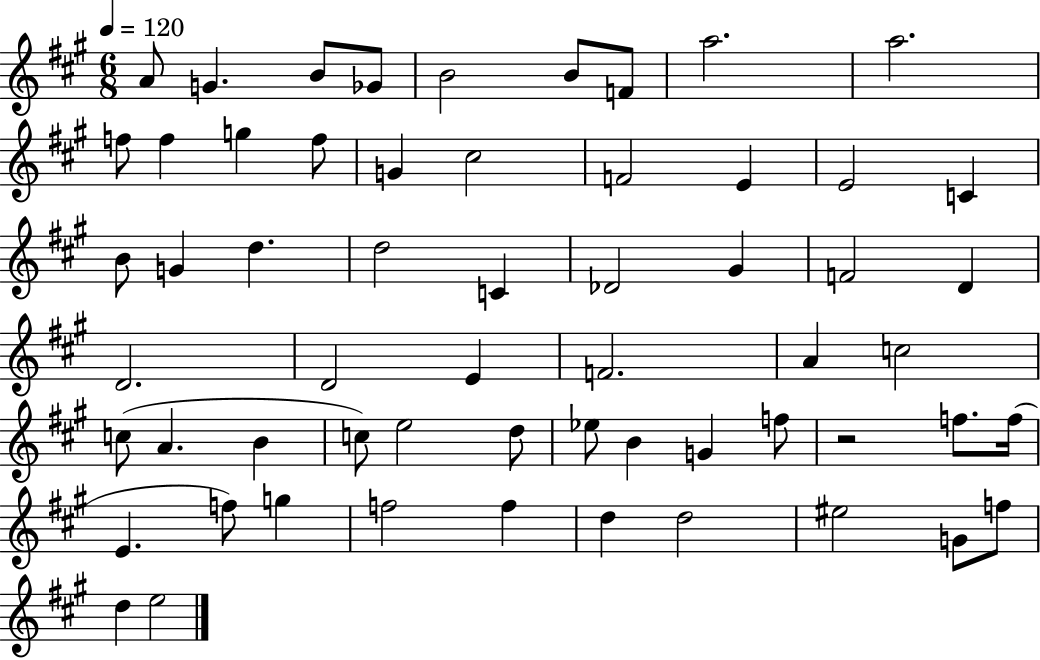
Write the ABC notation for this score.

X:1
T:
M:6/8
L:1/8
Q:1/4=120
K:A
A =G3 B _G | B4 B =F | a6 | a6 |
=f =f2 =g2 =f | =G2 c4 | =F4 E2 | E4 =C2 |
B =G2 d3 | d4 =C2 | _D4 G2 | =F4 D2 |
D6 | D4 E2 | =F6 | A2 =c4 |
(=c A3 B2 | =c) e4 d | _e B2 =G2 =f | z4 =f3/2 (=f/2 |
E3 =f) =g2 | =f4 =f2 | d2 d4 | ^e4 =G =f |
d2 e4 |]